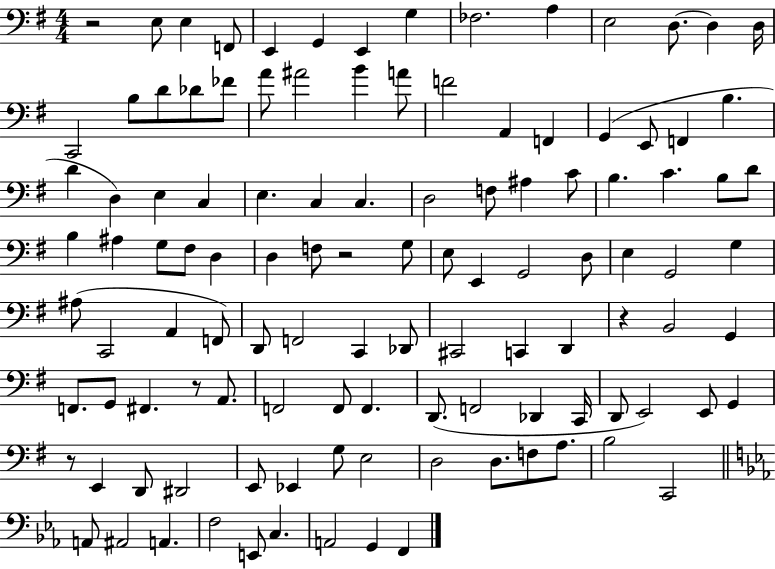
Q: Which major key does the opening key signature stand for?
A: G major